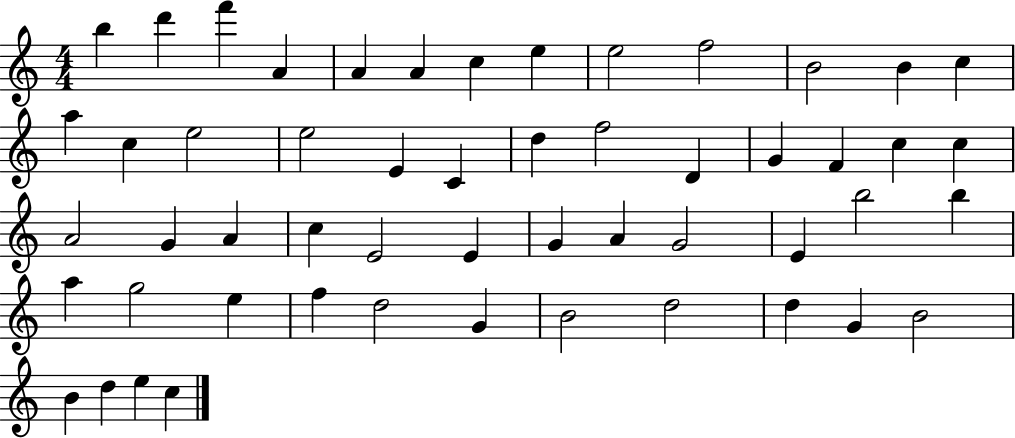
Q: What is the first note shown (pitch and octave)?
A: B5